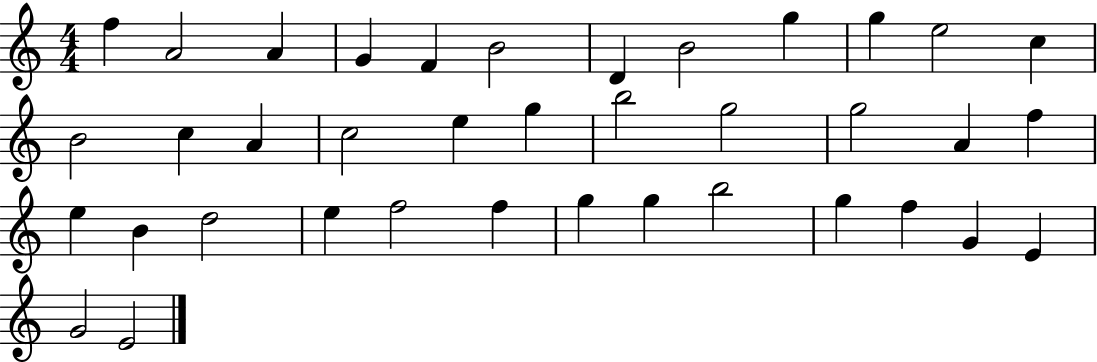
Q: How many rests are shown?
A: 0